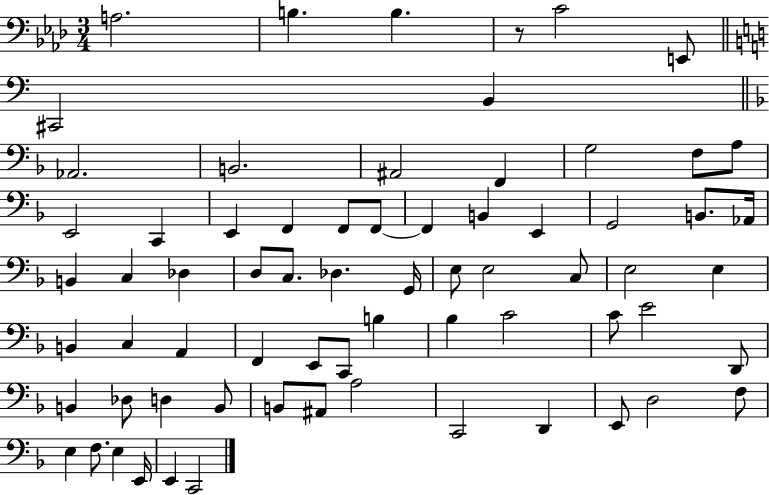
A3/h. B3/q. B3/q. R/e C4/h E2/e C#2/h B2/q Ab2/h. B2/h. A#2/h F2/q G3/h F3/e A3/e E2/h C2/q E2/q F2/q F2/e F2/e F2/q B2/q E2/q G2/h B2/e. Ab2/s B2/q C3/q Db3/q D3/e C3/e. Db3/q. G2/s E3/e E3/h C3/e E3/h E3/q B2/q C3/q A2/q F2/q E2/e C2/e B3/q Bb3/q C4/h C4/e E4/h D2/e B2/q Db3/e D3/q B2/e B2/e A#2/e A3/h C2/h D2/q E2/e D3/h F3/e E3/q F3/e. E3/q E2/s E2/q C2/h